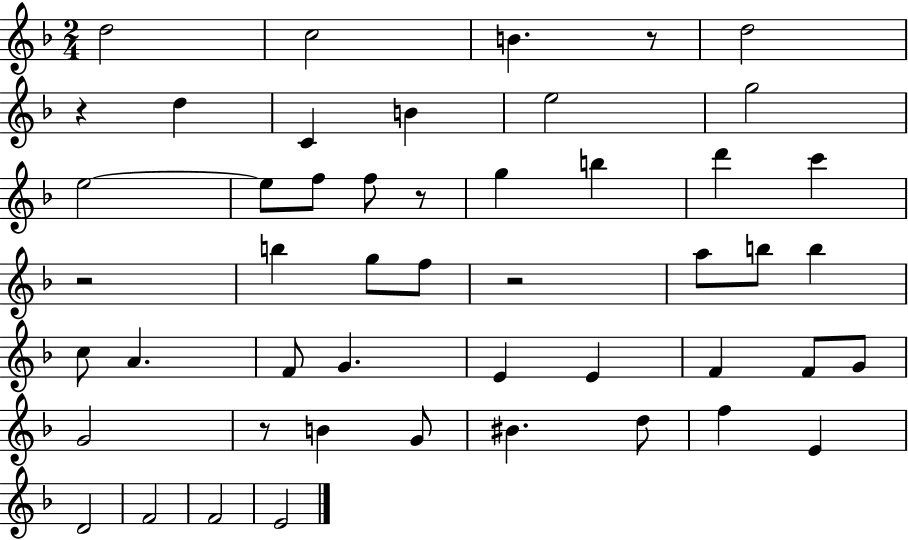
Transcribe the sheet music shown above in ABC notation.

X:1
T:
M:2/4
L:1/8
K:F
d4 | c4 | =B3 z | d4 |
z2 d2 | C2 =B2 | e4 | g4 |
e4- | e f f z | g2 =b2 | d'2 c'2 |
z4 | =b2 g f | z4 | a =b =b2 |
c A3 | F G3 | E2 E2 | F2 F G |
G4 | z =B2 G | ^B3 d | f2 E2 |
D4 | F4 | F4 | E4 |]